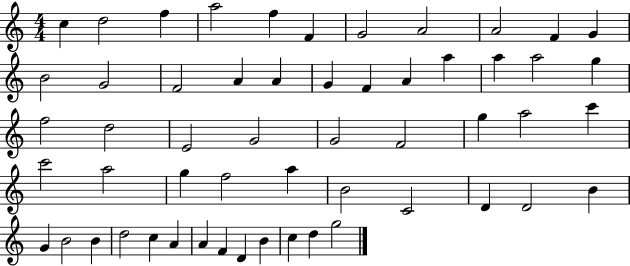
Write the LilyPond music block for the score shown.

{
  \clef treble
  \numericTimeSignature
  \time 4/4
  \key c \major
  c''4 d''2 f''4 | a''2 f''4 f'4 | g'2 a'2 | a'2 f'4 g'4 | \break b'2 g'2 | f'2 a'4 a'4 | g'4 f'4 a'4 a''4 | a''4 a''2 g''4 | \break f''2 d''2 | e'2 g'2 | g'2 f'2 | g''4 a''2 c'''4 | \break c'''2 a''2 | g''4 f''2 a''4 | b'2 c'2 | d'4 d'2 b'4 | \break g'4 b'2 b'4 | d''2 c''4 a'4 | a'4 f'4 d'4 b'4 | c''4 d''4 g''2 | \break \bar "|."
}